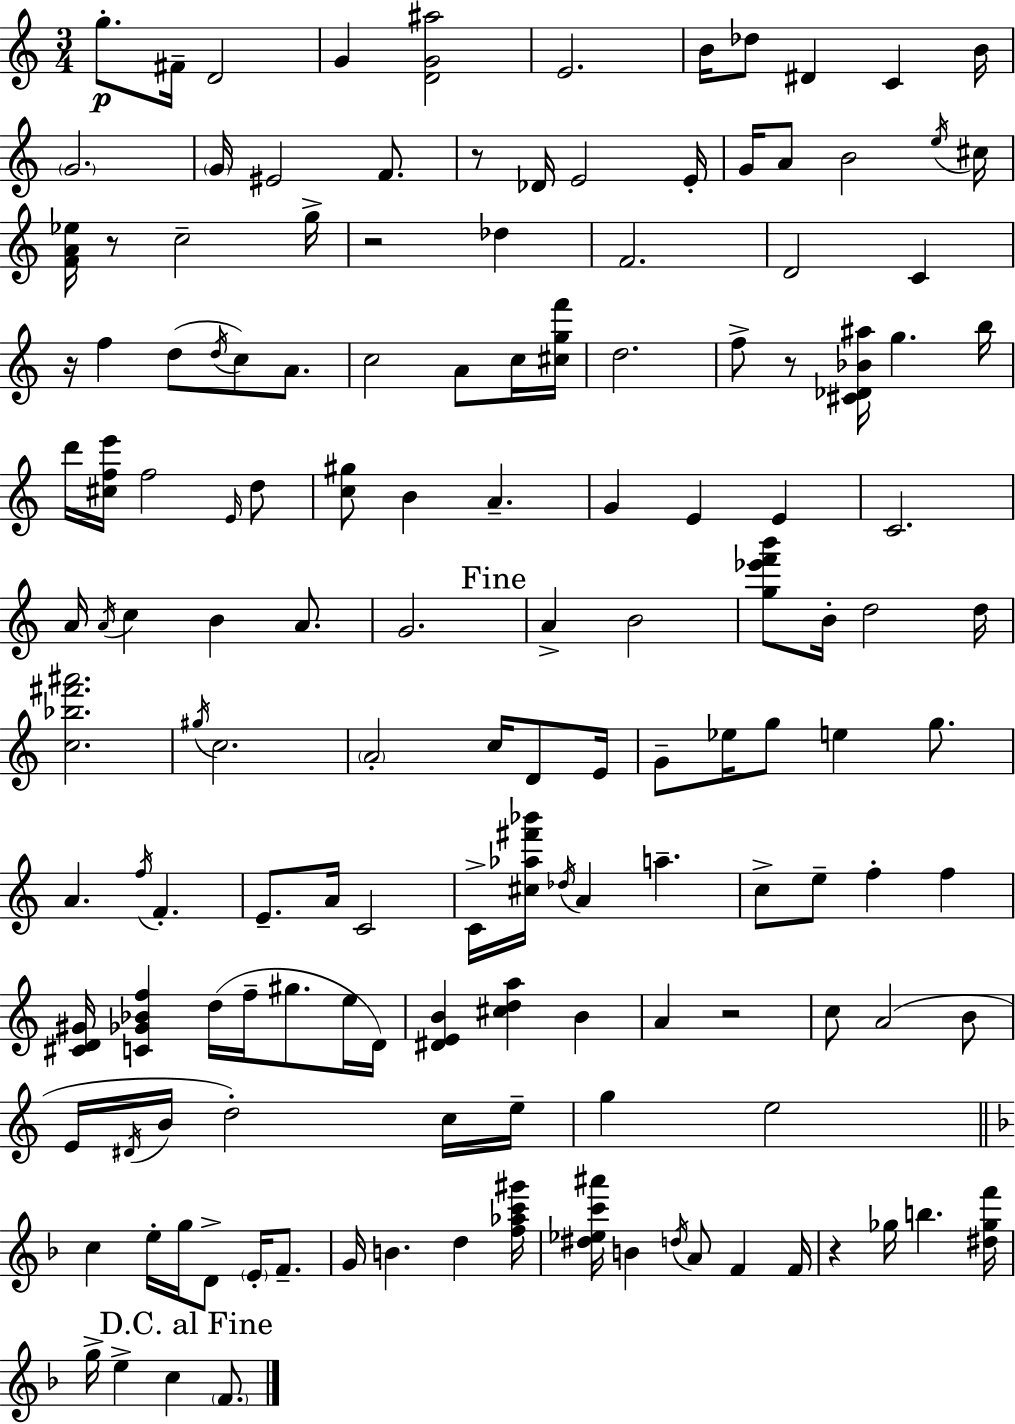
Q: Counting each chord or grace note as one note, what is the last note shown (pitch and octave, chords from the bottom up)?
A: F4